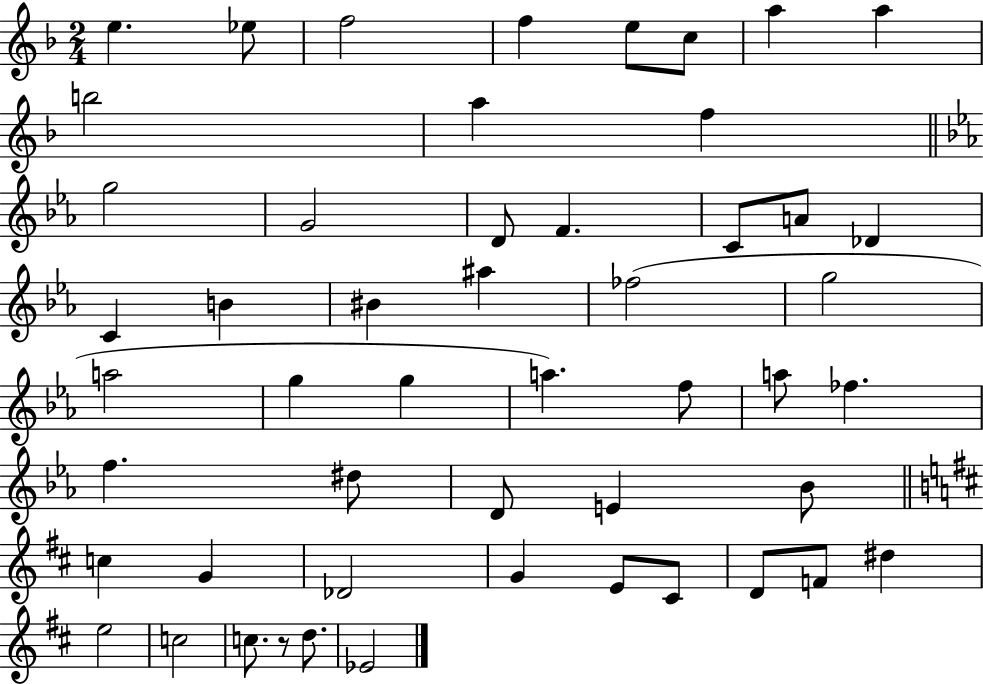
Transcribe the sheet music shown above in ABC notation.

X:1
T:
M:2/4
L:1/8
K:F
e3 _e | f4 | f2 e c | a2 a2 |
=b4 | a2 f2 ||
K:Cm
g4 | G4 | D F3 | C =A _D2 |
C2 =B2 | ^B2 ^a2 | (_f4 | g4 |
=a4 | g2 g2 | =a3) f | =a _f3 |
f3 ^d | D =E2 B ||
K:D
=c2 G2 | _D4 | G2 E C | D =F ^d2 |
e4 | =c4 | =c3/2 z d3/2 | _E4 |]